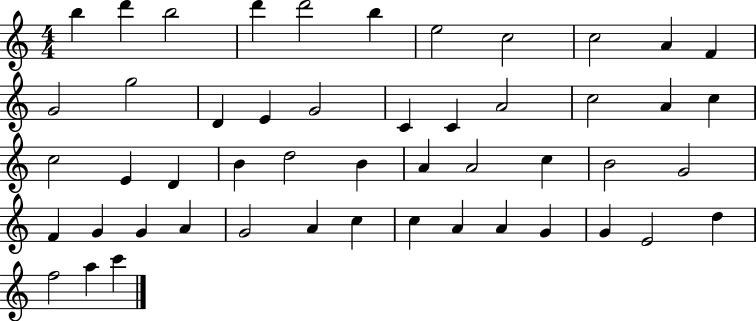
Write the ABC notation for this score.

X:1
T:
M:4/4
L:1/8
K:C
b2 d'2 b4 | d'2 d'4 b2 | e4 c4 | c4 A2 F2 |
G4 g4 | D2 E2 G4 | C2 C2 A4 | c4 A2 c2 |
c4 E2 D2 | B2 d4 B2 | A2 A4 c2 | B4 G4 |
F2 G2 G2 A2 | G4 A2 c2 | c2 A2 A2 G2 | G2 E4 d2 |
f4 a2 c'2 |]